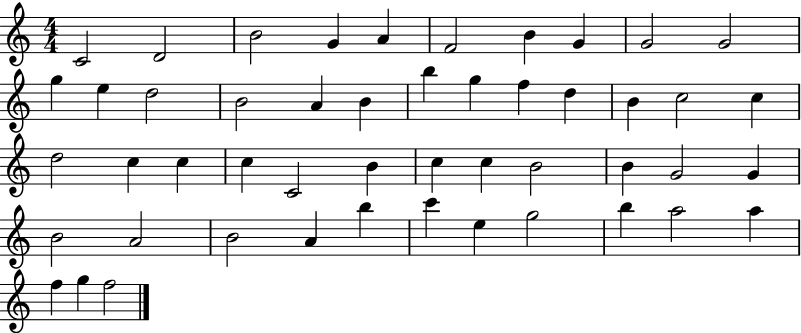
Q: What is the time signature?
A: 4/4